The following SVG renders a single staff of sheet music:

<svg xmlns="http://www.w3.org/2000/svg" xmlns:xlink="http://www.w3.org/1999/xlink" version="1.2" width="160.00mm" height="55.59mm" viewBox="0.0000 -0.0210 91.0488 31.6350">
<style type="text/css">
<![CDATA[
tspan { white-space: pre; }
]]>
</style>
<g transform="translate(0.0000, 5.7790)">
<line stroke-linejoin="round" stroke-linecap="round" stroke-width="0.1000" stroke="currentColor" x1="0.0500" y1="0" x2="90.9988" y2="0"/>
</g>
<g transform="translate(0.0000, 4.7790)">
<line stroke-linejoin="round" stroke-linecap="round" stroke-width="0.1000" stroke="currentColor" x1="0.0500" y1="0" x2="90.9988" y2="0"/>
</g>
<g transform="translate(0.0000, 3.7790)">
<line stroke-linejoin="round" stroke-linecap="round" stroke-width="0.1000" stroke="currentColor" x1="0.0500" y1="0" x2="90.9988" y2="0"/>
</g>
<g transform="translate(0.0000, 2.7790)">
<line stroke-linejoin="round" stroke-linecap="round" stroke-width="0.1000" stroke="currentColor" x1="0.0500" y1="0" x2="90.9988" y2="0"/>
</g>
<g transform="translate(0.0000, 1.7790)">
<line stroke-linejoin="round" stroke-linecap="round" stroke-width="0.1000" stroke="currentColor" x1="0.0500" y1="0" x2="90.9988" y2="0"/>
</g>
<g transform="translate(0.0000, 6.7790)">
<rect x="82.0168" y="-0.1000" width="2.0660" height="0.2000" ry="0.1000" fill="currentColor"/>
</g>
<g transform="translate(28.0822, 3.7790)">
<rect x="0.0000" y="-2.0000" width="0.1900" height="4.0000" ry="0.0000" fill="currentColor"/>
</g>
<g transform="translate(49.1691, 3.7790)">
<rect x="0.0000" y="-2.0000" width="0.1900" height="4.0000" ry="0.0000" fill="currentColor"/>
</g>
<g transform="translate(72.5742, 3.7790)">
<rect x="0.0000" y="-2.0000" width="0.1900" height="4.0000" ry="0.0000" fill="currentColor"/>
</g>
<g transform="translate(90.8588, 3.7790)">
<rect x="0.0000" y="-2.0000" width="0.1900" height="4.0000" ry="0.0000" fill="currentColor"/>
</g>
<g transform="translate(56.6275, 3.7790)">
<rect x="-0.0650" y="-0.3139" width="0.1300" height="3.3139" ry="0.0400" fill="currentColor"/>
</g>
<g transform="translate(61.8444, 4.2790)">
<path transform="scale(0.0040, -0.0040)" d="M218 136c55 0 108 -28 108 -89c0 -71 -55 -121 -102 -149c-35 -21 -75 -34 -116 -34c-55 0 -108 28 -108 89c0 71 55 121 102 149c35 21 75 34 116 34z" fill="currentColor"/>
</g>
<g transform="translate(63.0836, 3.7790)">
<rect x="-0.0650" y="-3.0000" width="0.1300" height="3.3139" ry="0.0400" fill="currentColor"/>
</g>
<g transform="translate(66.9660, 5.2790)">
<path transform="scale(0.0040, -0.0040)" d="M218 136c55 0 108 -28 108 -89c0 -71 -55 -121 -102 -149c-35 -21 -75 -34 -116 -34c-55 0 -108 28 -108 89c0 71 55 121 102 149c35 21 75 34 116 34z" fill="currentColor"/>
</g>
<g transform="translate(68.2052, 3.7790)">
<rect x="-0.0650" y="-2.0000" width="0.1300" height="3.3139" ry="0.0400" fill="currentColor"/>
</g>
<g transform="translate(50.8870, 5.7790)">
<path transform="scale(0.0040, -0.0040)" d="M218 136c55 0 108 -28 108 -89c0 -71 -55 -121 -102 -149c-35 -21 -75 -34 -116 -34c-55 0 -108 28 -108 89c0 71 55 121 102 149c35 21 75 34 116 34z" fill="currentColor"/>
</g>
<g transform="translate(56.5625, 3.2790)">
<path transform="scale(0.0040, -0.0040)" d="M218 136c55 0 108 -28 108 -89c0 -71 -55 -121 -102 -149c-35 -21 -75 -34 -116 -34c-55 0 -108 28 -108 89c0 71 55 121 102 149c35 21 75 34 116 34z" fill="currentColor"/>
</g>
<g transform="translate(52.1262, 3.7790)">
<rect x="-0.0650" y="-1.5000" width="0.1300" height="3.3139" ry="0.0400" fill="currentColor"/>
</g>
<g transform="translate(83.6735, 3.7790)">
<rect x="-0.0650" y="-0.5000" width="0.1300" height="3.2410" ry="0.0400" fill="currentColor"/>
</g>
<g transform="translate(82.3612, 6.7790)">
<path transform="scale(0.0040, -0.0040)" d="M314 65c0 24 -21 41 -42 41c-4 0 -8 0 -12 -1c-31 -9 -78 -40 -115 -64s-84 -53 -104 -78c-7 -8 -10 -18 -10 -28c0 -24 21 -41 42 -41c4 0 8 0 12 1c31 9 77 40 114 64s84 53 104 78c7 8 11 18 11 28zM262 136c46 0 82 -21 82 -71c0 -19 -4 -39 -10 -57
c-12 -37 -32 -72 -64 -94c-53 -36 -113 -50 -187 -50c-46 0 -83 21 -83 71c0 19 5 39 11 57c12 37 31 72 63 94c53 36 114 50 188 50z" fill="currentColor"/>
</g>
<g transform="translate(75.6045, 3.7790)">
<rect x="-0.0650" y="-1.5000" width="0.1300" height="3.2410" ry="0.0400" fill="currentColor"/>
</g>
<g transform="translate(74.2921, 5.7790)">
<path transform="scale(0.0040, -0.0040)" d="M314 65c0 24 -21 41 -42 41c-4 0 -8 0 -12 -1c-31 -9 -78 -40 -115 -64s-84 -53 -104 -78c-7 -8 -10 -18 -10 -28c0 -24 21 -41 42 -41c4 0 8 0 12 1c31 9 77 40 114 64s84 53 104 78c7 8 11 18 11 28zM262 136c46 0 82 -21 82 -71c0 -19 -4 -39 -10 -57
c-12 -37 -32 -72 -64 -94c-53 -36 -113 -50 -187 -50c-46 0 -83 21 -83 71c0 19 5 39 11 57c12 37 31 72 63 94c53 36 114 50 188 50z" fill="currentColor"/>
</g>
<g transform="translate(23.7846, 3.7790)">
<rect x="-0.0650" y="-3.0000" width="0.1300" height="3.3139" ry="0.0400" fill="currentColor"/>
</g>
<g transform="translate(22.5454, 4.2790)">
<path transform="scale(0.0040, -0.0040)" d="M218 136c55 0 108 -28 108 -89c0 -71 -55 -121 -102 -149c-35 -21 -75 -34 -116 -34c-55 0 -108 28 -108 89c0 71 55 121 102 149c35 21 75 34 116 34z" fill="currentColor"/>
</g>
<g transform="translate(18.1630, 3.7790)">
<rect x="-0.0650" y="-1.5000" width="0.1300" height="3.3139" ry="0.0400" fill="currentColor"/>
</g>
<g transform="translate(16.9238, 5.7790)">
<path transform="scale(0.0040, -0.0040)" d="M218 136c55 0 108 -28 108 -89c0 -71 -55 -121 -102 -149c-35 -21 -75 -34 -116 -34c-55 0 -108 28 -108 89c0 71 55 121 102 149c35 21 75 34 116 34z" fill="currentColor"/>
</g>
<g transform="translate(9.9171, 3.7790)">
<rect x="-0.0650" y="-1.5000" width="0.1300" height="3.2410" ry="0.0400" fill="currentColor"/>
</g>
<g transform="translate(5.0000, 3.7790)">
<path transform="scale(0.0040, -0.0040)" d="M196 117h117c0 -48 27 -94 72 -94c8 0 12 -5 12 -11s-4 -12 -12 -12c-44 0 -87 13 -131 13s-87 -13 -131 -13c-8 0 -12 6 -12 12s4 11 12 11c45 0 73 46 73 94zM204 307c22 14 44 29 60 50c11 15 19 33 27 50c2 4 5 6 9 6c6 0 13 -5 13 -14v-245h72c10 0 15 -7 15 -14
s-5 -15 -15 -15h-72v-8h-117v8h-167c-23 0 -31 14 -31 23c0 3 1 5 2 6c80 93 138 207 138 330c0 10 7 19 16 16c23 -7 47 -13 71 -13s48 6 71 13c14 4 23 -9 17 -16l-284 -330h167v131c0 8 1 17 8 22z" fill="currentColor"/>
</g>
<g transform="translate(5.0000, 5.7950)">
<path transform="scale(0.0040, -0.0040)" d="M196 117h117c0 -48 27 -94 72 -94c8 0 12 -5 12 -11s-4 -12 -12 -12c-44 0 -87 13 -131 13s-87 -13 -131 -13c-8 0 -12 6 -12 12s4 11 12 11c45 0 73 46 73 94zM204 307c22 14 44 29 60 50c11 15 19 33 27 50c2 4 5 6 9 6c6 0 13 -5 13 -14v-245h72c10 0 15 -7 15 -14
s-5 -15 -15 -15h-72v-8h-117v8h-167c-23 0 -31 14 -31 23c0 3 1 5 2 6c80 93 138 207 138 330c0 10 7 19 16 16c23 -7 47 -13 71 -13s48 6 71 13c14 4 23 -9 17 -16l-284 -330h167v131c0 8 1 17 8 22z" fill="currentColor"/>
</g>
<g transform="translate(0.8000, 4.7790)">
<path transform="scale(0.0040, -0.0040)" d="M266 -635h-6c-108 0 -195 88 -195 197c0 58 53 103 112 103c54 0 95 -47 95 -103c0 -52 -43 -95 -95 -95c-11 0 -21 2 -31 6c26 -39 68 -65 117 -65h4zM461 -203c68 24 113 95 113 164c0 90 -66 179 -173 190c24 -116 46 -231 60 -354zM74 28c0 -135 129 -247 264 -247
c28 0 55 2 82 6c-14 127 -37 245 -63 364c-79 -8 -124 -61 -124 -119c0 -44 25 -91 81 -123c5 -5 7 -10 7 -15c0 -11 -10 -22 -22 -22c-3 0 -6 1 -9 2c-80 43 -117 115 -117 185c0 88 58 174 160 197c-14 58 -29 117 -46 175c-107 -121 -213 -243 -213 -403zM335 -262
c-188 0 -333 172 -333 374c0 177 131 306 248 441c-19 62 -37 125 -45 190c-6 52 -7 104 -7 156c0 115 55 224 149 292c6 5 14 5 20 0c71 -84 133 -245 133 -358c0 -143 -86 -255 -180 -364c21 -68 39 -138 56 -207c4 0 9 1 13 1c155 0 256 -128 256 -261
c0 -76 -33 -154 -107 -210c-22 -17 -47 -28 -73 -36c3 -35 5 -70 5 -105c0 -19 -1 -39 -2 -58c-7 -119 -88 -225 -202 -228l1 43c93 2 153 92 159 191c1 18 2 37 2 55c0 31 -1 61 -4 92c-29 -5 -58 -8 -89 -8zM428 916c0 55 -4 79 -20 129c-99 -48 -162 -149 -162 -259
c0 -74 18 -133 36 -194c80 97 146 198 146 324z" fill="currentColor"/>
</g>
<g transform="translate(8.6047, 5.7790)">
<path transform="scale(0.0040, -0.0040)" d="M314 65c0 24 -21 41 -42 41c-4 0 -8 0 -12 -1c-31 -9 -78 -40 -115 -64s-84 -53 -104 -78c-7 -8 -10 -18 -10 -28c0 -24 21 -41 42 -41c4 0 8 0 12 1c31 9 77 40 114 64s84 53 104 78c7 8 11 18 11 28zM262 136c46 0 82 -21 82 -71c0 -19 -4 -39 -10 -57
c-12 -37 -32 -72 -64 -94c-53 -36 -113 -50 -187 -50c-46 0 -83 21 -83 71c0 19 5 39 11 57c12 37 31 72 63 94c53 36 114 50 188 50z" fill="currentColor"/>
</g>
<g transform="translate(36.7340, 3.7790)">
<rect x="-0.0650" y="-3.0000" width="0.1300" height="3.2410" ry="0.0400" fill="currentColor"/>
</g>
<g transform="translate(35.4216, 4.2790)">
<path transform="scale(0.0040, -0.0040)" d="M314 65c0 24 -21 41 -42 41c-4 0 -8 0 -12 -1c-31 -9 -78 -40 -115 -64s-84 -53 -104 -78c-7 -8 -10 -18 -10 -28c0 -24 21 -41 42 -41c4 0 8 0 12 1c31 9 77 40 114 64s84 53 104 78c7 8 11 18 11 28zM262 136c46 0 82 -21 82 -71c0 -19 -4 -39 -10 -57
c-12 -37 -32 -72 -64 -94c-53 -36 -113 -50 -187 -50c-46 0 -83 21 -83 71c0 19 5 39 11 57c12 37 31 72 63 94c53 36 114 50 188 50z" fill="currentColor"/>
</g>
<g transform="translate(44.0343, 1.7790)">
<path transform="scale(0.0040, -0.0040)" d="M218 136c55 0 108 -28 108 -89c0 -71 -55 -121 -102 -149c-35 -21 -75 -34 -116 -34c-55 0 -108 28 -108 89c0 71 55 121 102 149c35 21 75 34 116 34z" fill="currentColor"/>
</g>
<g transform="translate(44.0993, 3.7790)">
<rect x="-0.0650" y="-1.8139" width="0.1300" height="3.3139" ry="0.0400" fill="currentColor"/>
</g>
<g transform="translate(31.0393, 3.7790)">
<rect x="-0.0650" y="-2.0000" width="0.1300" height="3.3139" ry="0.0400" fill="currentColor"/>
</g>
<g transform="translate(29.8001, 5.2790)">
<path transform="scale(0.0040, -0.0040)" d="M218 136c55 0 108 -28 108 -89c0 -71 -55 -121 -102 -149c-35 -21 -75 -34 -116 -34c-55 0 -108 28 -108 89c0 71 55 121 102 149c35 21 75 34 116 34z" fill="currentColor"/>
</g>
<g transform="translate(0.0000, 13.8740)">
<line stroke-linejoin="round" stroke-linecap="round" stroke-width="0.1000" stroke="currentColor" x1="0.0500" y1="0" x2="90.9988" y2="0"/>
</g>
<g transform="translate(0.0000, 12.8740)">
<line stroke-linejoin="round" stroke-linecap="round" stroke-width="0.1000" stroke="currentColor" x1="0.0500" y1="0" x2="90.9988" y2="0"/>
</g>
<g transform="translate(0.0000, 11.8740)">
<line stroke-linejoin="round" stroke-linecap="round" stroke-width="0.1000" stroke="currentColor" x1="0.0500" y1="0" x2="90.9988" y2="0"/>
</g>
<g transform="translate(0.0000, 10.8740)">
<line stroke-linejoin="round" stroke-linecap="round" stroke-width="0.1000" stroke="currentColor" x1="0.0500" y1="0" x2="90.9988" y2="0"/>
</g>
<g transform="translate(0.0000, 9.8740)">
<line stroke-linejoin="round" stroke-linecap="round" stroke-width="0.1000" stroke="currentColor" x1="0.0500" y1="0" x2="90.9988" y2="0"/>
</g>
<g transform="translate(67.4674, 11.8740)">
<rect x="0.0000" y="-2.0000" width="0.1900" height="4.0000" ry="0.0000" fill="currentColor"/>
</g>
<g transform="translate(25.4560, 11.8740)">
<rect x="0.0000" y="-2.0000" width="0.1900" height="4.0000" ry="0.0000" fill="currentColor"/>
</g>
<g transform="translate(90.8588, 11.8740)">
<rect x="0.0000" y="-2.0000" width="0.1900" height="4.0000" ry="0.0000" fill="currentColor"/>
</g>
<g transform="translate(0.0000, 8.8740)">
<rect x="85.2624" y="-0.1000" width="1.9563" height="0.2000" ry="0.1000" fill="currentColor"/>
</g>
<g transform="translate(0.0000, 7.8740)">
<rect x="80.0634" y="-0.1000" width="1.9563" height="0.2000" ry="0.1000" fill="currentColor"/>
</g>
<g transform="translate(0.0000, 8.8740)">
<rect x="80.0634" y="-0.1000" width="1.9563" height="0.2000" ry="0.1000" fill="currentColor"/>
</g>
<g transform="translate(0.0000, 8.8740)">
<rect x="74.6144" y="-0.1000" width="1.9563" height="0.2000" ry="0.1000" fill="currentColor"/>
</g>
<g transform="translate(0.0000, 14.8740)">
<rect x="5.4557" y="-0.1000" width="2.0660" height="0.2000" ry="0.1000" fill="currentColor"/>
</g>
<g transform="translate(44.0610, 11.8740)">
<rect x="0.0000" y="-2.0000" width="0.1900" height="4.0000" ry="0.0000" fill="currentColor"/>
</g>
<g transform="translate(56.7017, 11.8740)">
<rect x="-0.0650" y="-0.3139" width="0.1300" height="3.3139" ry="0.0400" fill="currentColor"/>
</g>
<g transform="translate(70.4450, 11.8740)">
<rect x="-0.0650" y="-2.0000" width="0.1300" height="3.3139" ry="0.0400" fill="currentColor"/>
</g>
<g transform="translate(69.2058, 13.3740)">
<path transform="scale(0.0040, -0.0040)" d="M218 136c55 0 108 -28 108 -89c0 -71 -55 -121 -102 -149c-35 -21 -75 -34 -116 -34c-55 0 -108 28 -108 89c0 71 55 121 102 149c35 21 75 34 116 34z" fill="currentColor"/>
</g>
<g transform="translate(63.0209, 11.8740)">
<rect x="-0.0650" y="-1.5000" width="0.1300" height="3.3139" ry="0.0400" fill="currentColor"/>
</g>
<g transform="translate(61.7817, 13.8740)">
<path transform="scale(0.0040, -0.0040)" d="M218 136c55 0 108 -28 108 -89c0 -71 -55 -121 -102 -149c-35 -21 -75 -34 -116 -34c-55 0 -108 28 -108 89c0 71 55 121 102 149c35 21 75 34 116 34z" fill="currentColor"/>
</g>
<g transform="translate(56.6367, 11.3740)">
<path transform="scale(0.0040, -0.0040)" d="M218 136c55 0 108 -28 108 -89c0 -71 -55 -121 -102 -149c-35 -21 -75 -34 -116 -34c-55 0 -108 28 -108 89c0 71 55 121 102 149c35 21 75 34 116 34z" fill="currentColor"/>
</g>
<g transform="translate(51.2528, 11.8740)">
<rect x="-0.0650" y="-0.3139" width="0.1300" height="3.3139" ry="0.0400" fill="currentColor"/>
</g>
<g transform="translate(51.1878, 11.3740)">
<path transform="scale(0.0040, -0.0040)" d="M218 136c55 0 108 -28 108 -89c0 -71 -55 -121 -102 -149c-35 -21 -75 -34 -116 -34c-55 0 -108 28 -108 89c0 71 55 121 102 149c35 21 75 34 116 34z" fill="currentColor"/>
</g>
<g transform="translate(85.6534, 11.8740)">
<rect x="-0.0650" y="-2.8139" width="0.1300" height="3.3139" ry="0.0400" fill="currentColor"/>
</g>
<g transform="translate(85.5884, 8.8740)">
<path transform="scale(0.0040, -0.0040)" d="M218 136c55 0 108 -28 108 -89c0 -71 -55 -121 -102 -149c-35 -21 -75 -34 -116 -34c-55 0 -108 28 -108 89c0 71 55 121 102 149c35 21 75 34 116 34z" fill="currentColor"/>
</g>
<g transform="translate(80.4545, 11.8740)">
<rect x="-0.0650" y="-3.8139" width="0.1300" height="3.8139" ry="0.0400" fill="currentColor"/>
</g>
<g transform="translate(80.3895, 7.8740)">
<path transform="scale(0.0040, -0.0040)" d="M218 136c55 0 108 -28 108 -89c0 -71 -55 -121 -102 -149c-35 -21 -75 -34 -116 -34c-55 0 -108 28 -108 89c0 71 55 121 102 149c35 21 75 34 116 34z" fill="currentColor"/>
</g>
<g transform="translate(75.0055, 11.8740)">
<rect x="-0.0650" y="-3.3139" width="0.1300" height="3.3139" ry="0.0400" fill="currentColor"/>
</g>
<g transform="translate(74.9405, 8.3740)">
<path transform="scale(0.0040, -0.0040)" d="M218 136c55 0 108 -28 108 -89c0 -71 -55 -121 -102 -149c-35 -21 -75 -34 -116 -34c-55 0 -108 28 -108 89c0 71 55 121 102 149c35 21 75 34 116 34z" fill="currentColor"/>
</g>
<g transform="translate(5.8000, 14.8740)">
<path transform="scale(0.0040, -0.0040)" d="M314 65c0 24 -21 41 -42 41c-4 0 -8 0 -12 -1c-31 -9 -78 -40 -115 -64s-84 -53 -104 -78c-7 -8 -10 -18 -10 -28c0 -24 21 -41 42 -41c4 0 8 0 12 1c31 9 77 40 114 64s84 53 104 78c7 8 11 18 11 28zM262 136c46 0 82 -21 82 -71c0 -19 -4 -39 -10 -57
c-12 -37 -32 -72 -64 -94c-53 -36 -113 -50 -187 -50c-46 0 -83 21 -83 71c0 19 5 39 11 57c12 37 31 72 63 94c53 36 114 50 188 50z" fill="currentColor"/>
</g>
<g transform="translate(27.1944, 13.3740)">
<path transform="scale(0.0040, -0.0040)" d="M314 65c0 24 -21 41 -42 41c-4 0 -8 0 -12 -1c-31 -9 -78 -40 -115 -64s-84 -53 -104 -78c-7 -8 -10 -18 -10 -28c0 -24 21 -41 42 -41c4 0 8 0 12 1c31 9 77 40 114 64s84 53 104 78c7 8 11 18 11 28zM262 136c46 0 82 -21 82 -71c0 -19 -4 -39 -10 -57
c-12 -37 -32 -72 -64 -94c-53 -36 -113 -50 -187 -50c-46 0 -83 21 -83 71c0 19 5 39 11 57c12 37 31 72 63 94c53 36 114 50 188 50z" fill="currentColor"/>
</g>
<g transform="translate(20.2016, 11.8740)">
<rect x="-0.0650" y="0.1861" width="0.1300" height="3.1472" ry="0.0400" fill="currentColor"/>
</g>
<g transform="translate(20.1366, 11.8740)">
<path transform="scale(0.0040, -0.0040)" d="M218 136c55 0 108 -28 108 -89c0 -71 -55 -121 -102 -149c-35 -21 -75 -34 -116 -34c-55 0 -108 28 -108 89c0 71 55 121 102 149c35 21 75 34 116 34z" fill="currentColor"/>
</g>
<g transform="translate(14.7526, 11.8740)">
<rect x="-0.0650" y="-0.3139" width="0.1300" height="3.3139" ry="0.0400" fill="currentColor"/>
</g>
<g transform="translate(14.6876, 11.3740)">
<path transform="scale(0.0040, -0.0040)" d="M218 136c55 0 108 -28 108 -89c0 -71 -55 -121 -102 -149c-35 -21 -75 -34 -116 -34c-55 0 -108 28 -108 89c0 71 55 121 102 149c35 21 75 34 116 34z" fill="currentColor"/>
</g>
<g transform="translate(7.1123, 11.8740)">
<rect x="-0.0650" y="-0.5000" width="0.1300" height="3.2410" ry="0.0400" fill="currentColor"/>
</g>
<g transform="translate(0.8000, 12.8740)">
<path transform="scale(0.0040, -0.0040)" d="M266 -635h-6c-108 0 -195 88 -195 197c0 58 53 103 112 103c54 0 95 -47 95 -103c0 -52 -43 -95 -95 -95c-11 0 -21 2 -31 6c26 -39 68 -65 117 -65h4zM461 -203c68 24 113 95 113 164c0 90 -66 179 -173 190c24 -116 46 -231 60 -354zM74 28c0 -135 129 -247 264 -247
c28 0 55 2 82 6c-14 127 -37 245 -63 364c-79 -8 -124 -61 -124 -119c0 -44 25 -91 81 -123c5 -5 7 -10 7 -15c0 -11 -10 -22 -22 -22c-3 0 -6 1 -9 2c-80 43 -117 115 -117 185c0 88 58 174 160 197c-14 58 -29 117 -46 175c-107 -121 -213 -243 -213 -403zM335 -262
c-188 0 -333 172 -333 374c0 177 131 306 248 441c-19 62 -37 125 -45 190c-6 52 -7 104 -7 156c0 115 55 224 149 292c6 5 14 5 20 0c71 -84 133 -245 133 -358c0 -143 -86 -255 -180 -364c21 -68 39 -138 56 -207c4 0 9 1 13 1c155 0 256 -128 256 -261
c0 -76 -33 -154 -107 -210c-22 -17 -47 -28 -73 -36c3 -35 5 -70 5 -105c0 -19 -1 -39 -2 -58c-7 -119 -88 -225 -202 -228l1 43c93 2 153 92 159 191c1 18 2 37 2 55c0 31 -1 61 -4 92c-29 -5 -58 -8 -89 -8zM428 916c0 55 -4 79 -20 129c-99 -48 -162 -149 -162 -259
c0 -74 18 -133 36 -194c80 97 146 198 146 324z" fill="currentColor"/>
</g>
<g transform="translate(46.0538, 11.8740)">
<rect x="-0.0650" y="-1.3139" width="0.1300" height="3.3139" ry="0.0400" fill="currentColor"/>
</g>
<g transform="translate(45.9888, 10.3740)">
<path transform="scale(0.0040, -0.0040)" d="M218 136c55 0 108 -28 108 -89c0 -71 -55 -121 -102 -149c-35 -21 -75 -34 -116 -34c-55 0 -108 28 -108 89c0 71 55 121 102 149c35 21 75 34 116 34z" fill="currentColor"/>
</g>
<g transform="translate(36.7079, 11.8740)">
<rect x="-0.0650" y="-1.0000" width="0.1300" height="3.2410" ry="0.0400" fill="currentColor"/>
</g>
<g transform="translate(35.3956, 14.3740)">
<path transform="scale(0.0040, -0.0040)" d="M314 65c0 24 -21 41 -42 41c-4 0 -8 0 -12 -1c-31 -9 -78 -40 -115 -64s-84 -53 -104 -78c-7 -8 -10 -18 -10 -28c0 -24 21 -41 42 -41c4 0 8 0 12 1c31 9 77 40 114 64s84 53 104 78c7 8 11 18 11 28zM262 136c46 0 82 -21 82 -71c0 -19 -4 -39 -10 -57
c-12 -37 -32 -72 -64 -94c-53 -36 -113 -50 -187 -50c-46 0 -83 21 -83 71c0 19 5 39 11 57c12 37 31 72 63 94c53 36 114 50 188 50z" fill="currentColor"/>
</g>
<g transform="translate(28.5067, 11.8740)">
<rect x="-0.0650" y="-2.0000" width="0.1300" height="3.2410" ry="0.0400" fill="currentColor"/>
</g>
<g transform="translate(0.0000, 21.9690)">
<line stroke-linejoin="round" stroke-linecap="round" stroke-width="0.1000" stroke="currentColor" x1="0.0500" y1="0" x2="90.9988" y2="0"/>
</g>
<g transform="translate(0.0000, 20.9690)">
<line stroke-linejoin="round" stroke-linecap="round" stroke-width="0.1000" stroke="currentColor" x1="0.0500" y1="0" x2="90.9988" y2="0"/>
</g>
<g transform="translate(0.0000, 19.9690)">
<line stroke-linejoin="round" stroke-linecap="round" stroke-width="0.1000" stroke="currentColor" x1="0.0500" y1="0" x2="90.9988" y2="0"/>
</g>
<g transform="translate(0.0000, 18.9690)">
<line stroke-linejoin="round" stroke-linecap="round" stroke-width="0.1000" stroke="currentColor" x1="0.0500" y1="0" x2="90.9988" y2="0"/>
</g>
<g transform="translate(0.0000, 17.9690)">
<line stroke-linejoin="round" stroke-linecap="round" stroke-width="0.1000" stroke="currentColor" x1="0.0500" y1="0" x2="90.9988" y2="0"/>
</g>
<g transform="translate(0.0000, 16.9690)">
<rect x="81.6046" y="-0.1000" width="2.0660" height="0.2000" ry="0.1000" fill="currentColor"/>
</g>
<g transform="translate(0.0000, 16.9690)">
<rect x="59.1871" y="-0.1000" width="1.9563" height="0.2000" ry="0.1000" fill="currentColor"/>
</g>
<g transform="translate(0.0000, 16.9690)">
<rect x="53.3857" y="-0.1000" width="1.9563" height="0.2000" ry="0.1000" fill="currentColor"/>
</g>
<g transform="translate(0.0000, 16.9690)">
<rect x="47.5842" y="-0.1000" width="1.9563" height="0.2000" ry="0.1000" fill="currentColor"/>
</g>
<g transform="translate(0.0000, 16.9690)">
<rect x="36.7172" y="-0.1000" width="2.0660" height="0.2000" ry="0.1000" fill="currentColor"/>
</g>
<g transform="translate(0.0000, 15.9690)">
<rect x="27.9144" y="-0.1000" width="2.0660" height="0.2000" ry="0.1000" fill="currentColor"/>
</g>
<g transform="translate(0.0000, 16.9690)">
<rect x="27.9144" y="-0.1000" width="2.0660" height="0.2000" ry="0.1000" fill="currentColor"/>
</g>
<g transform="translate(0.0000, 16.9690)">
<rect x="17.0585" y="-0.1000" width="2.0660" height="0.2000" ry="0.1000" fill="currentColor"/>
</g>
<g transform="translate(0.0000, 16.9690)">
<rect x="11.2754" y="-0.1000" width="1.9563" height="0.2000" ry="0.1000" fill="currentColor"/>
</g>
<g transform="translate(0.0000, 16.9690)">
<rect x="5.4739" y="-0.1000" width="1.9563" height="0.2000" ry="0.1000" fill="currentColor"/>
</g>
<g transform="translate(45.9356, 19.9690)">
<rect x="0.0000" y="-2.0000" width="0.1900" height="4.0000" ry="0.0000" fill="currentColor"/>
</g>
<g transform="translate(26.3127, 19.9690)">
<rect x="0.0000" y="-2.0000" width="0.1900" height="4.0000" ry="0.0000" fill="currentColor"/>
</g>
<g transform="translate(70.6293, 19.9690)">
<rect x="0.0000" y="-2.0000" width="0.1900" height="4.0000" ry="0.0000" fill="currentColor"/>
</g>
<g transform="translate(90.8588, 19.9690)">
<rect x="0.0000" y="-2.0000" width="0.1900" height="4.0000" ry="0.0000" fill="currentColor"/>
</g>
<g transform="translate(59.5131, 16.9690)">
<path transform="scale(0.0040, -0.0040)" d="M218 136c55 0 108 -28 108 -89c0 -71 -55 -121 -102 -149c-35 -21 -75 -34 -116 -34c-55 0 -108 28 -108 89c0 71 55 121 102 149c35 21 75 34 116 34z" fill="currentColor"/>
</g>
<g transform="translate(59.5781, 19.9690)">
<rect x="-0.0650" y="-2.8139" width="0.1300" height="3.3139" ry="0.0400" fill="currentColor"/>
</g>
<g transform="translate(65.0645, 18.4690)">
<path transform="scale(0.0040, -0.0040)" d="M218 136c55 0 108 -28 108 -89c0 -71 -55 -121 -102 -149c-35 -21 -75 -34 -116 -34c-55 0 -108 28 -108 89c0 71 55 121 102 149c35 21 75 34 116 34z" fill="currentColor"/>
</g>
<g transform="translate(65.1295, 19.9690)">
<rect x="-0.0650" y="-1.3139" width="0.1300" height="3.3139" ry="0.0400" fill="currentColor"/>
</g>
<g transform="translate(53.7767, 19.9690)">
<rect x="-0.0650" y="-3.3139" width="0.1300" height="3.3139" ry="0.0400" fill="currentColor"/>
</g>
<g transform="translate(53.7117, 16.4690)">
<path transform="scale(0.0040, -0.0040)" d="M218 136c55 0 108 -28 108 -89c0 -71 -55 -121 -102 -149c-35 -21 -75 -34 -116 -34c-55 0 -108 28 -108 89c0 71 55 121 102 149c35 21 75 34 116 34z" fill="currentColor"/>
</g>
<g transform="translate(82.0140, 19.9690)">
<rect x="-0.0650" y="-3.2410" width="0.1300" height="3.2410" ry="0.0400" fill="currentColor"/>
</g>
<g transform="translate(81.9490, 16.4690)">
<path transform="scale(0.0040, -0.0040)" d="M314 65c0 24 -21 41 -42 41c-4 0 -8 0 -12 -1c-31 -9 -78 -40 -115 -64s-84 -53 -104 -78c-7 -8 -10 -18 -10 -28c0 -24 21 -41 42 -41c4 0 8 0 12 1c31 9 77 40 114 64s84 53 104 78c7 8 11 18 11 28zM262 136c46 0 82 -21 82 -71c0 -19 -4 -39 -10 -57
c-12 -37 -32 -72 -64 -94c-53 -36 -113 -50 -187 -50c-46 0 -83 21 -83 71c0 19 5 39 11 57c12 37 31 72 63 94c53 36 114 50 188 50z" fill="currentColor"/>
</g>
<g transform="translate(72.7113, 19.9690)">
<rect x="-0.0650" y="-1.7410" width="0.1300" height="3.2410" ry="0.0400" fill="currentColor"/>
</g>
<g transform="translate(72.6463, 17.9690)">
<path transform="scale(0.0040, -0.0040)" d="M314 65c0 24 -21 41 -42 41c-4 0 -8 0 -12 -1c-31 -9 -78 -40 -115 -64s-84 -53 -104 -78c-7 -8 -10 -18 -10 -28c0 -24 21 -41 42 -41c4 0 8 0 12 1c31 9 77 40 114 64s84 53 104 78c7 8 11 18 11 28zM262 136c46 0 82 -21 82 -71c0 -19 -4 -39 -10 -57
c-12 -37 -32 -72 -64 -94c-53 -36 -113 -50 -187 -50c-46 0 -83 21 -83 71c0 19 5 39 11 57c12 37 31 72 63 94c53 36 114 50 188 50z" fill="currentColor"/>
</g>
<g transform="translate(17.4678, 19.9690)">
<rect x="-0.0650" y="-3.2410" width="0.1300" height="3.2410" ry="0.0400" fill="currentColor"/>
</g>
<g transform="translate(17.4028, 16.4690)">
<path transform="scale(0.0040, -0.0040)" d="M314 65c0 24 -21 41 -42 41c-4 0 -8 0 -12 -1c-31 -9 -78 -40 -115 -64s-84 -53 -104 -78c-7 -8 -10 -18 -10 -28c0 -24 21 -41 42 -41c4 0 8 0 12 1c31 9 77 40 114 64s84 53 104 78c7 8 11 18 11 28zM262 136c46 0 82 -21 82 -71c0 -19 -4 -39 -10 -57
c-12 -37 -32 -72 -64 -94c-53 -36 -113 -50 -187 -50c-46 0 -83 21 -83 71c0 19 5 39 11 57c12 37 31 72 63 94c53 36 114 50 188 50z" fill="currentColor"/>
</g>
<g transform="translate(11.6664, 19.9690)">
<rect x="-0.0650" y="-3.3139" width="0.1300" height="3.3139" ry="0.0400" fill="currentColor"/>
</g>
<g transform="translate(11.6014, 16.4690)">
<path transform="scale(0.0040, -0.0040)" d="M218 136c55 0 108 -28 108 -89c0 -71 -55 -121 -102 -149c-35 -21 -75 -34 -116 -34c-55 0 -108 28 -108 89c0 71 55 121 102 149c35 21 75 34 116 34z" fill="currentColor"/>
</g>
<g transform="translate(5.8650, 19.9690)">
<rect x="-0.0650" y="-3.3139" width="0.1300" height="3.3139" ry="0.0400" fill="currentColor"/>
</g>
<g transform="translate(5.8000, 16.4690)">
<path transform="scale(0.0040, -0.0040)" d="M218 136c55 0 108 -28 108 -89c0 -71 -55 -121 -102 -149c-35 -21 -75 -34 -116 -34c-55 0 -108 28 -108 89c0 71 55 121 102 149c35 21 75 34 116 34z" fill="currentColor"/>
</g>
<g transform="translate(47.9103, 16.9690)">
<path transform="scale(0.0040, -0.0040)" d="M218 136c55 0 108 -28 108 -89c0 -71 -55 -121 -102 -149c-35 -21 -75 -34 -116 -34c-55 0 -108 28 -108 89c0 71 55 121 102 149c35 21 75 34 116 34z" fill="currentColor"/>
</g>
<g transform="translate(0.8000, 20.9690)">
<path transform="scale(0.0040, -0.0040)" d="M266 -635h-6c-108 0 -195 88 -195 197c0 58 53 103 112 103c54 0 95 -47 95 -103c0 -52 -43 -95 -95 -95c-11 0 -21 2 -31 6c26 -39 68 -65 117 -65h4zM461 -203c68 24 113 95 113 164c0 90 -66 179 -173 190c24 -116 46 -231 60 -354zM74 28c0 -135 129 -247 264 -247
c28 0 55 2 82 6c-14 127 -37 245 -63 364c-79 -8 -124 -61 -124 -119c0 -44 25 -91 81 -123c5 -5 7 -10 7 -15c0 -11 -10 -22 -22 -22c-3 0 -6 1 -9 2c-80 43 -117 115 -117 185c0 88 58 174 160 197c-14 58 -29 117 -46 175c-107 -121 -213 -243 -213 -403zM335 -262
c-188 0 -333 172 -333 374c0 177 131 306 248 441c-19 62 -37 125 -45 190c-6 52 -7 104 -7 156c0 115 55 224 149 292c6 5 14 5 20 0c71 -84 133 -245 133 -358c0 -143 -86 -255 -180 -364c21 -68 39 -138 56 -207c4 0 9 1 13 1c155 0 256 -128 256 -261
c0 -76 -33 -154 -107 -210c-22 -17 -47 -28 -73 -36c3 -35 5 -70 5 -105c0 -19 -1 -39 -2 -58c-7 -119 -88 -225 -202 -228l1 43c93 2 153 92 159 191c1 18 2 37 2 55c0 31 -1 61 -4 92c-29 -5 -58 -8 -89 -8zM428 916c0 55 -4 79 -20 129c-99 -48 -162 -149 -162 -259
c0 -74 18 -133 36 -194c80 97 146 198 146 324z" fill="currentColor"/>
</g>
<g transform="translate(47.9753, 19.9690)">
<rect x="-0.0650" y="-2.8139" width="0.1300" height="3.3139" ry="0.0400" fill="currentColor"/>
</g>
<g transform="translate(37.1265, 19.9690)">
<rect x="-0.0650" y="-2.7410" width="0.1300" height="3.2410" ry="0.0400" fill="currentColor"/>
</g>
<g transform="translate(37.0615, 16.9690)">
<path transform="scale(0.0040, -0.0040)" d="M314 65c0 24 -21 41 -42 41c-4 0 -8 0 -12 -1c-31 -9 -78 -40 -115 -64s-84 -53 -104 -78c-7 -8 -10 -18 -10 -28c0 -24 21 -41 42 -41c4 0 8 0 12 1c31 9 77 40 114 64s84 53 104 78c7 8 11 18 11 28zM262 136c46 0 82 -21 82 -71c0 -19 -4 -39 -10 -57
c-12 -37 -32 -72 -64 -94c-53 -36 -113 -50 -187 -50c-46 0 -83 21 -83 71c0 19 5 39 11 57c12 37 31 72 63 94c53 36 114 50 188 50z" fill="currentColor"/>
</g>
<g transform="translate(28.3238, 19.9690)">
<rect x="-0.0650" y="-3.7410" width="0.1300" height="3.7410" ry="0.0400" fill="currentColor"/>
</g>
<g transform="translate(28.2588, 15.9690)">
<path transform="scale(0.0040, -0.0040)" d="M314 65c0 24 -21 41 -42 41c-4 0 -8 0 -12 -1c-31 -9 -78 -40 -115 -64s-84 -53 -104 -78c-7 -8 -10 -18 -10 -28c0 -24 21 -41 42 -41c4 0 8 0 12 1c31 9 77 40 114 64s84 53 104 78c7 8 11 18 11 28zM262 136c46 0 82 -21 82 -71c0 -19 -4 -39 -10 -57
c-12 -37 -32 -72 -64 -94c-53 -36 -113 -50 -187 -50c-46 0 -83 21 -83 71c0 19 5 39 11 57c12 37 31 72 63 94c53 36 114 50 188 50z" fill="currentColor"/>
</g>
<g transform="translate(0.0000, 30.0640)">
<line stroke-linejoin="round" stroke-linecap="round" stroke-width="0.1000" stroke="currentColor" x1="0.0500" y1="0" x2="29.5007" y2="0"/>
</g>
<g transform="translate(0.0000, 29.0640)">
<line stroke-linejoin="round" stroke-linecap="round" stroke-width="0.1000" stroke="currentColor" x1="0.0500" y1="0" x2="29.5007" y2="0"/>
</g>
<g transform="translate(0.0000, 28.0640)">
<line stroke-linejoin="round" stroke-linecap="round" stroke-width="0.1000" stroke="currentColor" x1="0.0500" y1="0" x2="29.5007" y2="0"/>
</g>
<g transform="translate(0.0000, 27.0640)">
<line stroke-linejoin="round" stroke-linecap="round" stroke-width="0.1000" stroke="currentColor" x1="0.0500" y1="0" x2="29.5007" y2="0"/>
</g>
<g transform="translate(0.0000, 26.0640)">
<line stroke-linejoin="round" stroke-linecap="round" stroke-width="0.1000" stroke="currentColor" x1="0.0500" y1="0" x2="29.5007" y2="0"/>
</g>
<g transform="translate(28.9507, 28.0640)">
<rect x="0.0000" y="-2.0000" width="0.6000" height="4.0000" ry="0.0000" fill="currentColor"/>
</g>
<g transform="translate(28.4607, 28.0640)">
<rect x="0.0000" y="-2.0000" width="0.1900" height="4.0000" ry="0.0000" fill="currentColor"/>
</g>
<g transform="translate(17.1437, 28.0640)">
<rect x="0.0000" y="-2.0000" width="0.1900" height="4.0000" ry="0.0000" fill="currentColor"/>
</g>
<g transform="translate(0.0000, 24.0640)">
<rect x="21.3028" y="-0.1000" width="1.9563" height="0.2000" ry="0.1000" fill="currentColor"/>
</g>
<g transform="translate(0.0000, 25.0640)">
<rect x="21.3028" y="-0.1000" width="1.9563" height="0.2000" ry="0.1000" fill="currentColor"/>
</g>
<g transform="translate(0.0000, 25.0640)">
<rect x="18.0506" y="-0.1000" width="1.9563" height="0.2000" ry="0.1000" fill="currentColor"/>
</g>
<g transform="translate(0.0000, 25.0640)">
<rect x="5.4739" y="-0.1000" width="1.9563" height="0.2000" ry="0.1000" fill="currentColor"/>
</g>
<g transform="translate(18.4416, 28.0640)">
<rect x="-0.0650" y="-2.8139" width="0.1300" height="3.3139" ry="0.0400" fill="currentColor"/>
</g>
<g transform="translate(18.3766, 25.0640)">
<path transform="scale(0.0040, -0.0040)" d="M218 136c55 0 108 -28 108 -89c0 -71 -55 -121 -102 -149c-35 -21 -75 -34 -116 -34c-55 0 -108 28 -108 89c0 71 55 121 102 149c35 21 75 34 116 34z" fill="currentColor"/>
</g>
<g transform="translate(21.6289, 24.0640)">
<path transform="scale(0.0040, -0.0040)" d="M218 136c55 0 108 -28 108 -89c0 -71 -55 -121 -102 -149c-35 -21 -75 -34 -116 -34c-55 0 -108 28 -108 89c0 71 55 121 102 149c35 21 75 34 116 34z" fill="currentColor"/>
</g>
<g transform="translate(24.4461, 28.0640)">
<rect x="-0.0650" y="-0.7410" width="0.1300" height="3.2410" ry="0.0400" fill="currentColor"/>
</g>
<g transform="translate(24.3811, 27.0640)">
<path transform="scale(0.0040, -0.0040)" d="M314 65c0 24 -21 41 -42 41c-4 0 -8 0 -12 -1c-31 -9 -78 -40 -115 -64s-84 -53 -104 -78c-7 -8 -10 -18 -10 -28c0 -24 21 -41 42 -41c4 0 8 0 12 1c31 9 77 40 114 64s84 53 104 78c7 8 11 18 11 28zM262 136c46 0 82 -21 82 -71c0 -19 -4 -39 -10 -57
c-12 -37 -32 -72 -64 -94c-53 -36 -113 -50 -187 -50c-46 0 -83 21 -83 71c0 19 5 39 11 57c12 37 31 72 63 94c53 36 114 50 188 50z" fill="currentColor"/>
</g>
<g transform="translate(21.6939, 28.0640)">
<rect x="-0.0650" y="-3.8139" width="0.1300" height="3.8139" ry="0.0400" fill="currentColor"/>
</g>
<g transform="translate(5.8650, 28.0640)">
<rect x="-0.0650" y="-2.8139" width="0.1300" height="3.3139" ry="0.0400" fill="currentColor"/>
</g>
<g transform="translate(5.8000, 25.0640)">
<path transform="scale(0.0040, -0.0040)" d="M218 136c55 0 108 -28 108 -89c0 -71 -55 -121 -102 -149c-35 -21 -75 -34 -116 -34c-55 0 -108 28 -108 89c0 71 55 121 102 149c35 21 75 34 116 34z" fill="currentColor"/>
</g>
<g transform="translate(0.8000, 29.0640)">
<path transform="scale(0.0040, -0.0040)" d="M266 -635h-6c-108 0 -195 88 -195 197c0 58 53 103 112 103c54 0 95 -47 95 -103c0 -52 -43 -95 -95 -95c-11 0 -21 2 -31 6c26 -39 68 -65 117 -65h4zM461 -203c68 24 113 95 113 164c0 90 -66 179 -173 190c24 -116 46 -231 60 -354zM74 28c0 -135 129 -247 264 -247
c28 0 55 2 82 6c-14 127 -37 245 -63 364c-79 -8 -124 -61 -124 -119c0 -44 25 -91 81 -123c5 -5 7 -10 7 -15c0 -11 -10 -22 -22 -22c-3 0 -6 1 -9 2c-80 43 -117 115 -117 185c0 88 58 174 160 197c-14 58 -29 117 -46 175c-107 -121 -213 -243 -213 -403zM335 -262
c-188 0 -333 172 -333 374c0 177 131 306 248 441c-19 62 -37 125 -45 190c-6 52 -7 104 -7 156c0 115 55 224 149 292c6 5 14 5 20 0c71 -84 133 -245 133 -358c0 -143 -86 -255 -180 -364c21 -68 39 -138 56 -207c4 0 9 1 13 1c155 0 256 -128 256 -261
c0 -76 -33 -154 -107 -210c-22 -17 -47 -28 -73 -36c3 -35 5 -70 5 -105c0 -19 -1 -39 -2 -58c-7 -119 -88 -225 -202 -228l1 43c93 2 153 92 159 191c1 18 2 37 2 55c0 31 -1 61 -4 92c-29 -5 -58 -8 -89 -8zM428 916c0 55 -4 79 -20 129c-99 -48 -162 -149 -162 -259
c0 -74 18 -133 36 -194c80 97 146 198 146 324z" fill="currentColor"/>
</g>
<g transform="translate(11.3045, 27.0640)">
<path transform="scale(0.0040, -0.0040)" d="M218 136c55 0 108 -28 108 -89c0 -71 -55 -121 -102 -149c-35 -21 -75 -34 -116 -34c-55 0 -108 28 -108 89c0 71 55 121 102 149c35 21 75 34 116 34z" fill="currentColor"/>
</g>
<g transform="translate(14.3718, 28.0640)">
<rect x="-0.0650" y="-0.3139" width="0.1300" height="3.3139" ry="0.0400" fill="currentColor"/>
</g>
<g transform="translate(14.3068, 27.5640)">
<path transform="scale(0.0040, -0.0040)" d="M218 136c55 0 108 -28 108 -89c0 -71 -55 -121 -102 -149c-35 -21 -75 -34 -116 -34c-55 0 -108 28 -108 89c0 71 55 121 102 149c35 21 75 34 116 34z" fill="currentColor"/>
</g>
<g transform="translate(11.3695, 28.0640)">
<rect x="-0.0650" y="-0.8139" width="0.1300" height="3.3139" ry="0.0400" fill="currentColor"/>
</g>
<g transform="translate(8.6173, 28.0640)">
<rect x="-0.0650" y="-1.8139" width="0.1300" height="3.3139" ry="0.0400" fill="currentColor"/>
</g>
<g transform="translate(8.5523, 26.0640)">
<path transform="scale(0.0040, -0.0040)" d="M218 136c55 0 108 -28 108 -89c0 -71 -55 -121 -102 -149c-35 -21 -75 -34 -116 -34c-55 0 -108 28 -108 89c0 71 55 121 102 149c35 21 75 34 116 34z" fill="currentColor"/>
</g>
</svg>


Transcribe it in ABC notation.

X:1
T:
M:4/4
L:1/8
K:C
E4 E2 A2 | F2 A4 f2 | E2 c2 A2 F2 | E4 C4 |
C4 c2 B2 | F4 D4 | e2 c2 c2 E2 | F2 b2 c'2 a2 |
b2 b2 b4 | c'4 a4 | a2 b2 a2 e2 | f4 b4 |
a2 f2 d2 c2 | a2 c'2 d4 |]